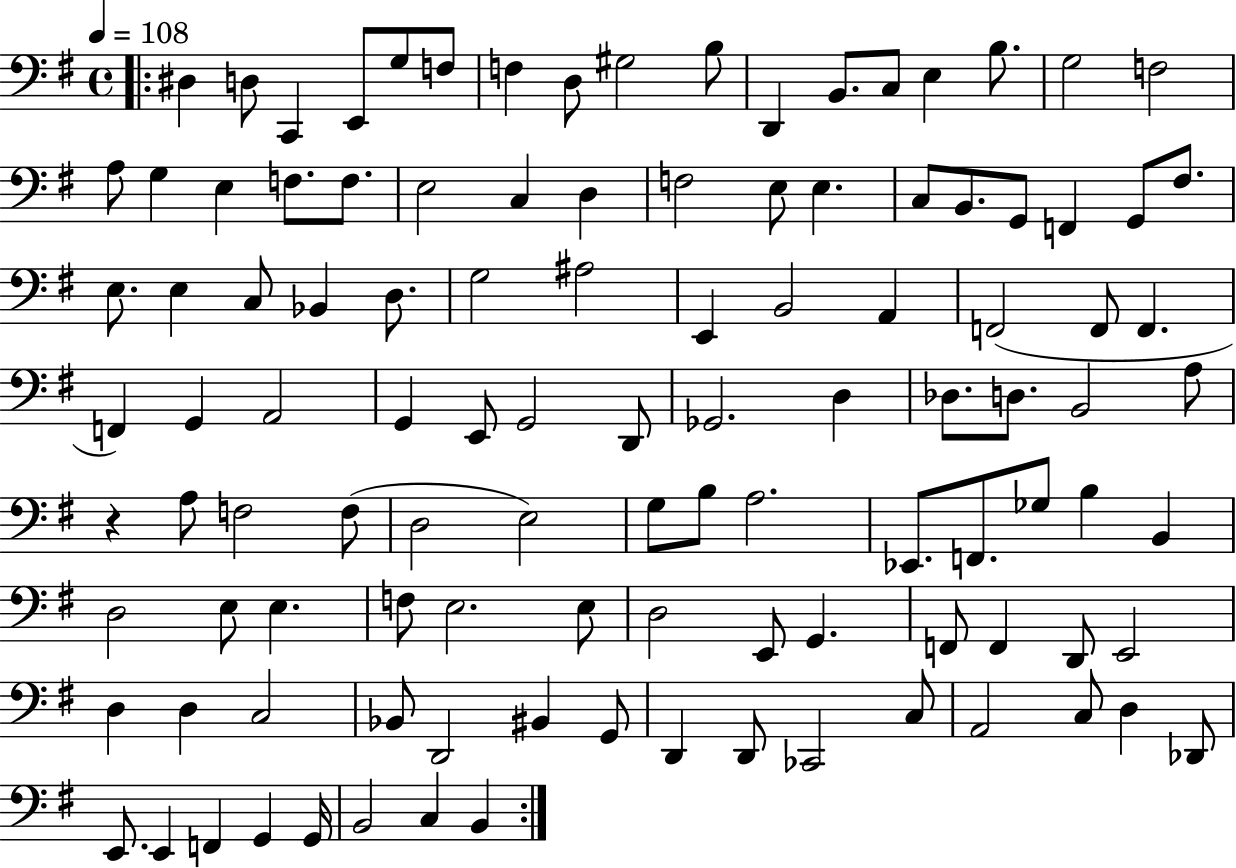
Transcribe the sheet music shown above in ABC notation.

X:1
T:
M:C
L:1/8
Q:1/4=108
K:G clef=bass
|: ^D,2 =D, C,,2 E,, G, =F, | =F,2 D, ^G,4 B, | D,,2 B,,3/2 C, E,2 B,3/2 | G,4 =F,4 |
A, G,2 E,2 =F,3/2 =F,3/2 | E,4 C,2 D,2 | =F,4 E, E,3 | C, B,,3/2 G,, =F,,2 G,, ^F,3/2 |
E,3/2 E,2 C, _B,,2 D,3/2 | G,4 ^A,4 | E,,2 B,,4 A,,2 | (=F,,4 =F,, =F,,3 |
=F,,2) G,,2 A,,4 | G,,2 E,, G,,4 D,, | _G,,6 D,2 | _D,3/2 =D,3/2 B,,4 A, |
z2 A, =F,4 (=F, | D,4 E,4) | G, B, A,6 | _E,,3/2 =F,,3/2 _G, B,2 B,,2 |
D,4 E, E,3 | =F, E,6 E, | D,4 E,, G,,3 | =F,, =F,,2 D,, E,,4 |
D,2 D,2 C,4 | _B,, D,,4 ^B,,2 G,, | D,,2 D,, _C,,4 =C, | A,,4 C, D,2 _D,, |
E,,3/2 E,,2 =F,,2 G,,2 G,,/2 | B,,4 C,2 B,,2 :|